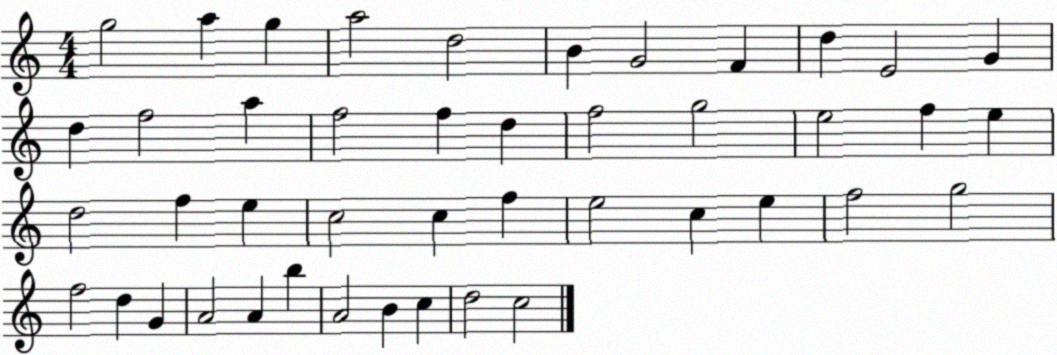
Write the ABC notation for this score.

X:1
T:
M:4/4
L:1/8
K:C
g4 a2 g2 | a4 d4 | B2 G4 F2 | d2 E4 G2 |
d2 f4 a2 | f4 f2 d2 | f4 g4 | e4 f2 e2 |
d4 f2 e2 | c4 c2 f2 | e4 c2 e2 | f4 g4 |
f4 d2 G2 | A4 A2 b2 | A4 B2 c2 | d4 c4 |]